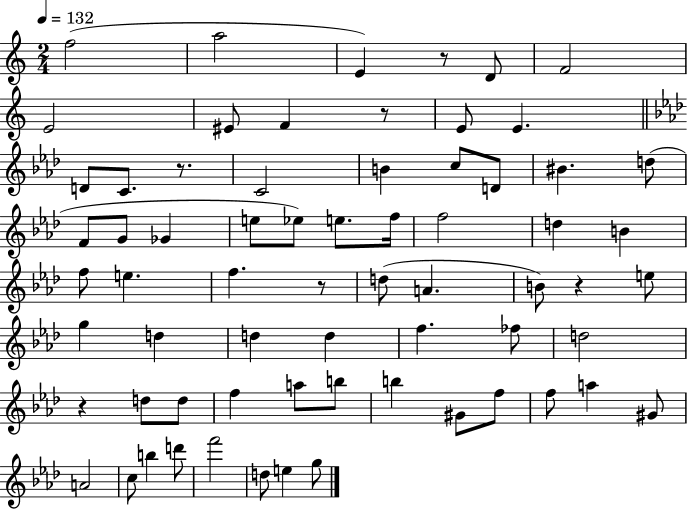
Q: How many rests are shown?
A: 6